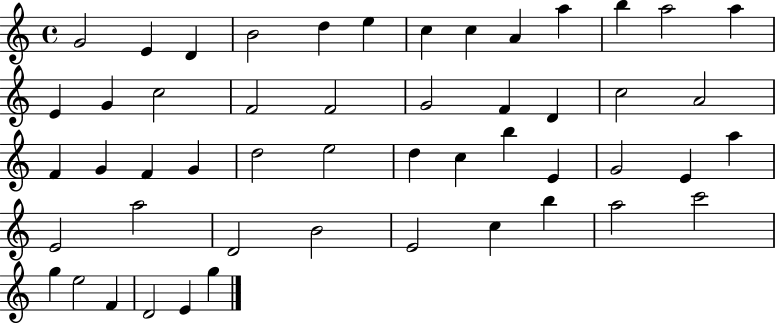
X:1
T:
M:C
L:1/8
K:C
G4 E2 D2 | B4 d2 e2 | c2 c2 A2 a2 | b2 a4 a2 |
E2 G2 c4 | F4 F4 | G4 F2 D2 | c4 A4 |
F2 G2 F2 G2 | d4 e4 | d2 c2 b2 E2 | G4 E2 a2 |
E4 a4 | D4 B4 | E4 c2 b2 | a4 c'4 |
g2 e4 F2 | D4 E2 g2 |]